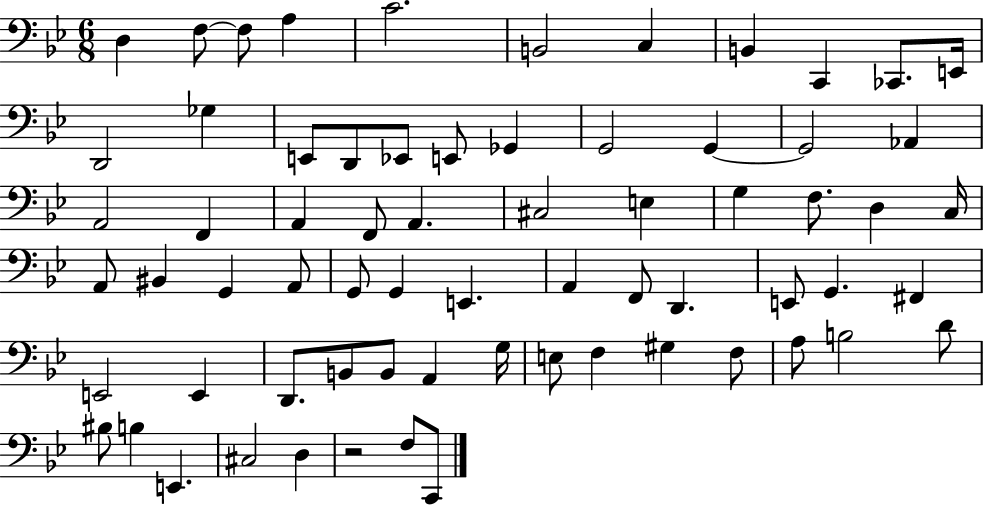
{
  \clef bass
  \numericTimeSignature
  \time 6/8
  \key bes \major
  d4 f8~ f8 a4 | c'2. | b,2 c4 | b,4 c,4 ces,8. e,16 | \break d,2 ges4 | e,8 d,8 ees,8 e,8 ges,4 | g,2 g,4~ | g,2 aes,4 | \break a,2 f,4 | a,4 f,8 a,4. | cis2 e4 | g4 f8. d4 c16 | \break a,8 bis,4 g,4 a,8 | g,8 g,4 e,4. | a,4 f,8 d,4. | e,8 g,4. fis,4 | \break e,2 e,4 | d,8. b,8 b,8 a,4 g16 | e8 f4 gis4 f8 | a8 b2 d'8 | \break bis8 b4 e,4. | cis2 d4 | r2 f8 c,8 | \bar "|."
}